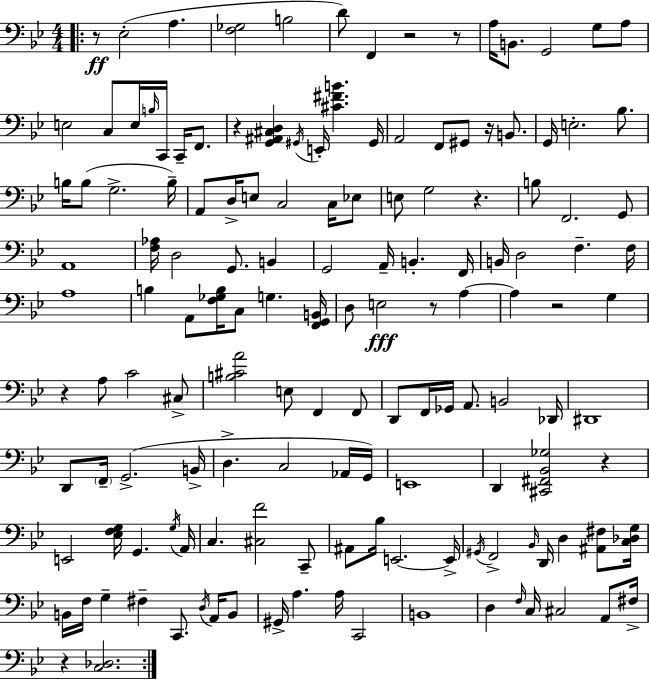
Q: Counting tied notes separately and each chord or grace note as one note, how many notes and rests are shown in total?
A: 145